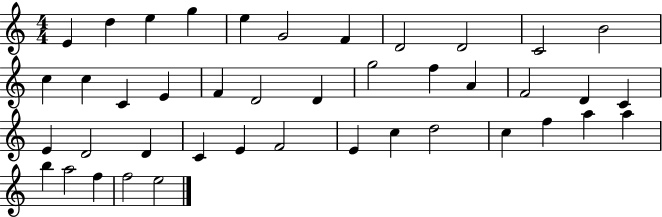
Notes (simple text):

E4/q D5/q E5/q G5/q E5/q G4/h F4/q D4/h D4/h C4/h B4/h C5/q C5/q C4/q E4/q F4/q D4/h D4/q G5/h F5/q A4/q F4/h D4/q C4/q E4/q D4/h D4/q C4/q E4/q F4/h E4/q C5/q D5/h C5/q F5/q A5/q A5/q B5/q A5/h F5/q F5/h E5/h